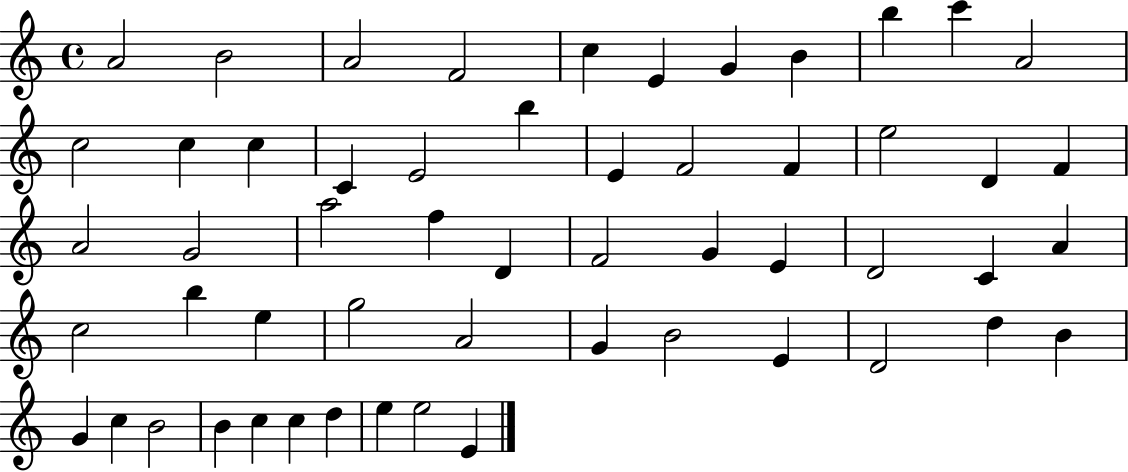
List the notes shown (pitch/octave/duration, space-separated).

A4/h B4/h A4/h F4/h C5/q E4/q G4/q B4/q B5/q C6/q A4/h C5/h C5/q C5/q C4/q E4/h B5/q E4/q F4/h F4/q E5/h D4/q F4/q A4/h G4/h A5/h F5/q D4/q F4/h G4/q E4/q D4/h C4/q A4/q C5/h B5/q E5/q G5/h A4/h G4/q B4/h E4/q D4/h D5/q B4/q G4/q C5/q B4/h B4/q C5/q C5/q D5/q E5/q E5/h E4/q